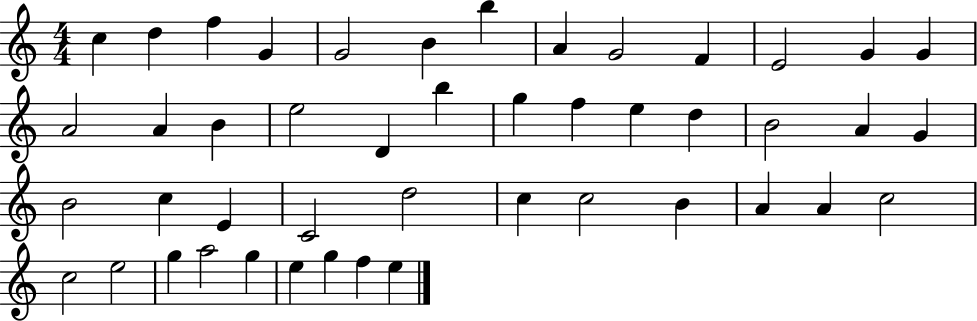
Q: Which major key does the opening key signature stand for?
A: C major